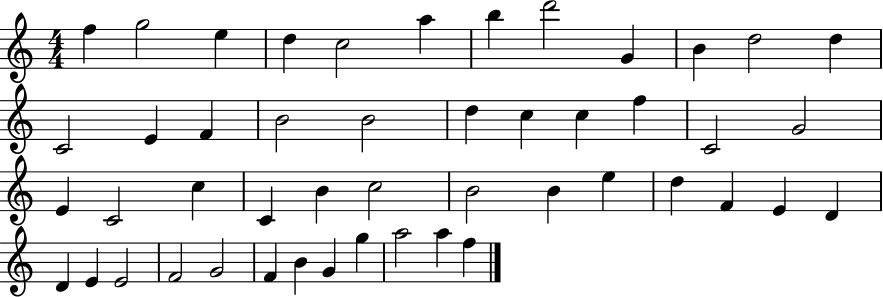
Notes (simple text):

F5/q G5/h E5/q D5/q C5/h A5/q B5/q D6/h G4/q B4/q D5/h D5/q C4/h E4/q F4/q B4/h B4/h D5/q C5/q C5/q F5/q C4/h G4/h E4/q C4/h C5/q C4/q B4/q C5/h B4/h B4/q E5/q D5/q F4/q E4/q D4/q D4/q E4/q E4/h F4/h G4/h F4/q B4/q G4/q G5/q A5/h A5/q F5/q